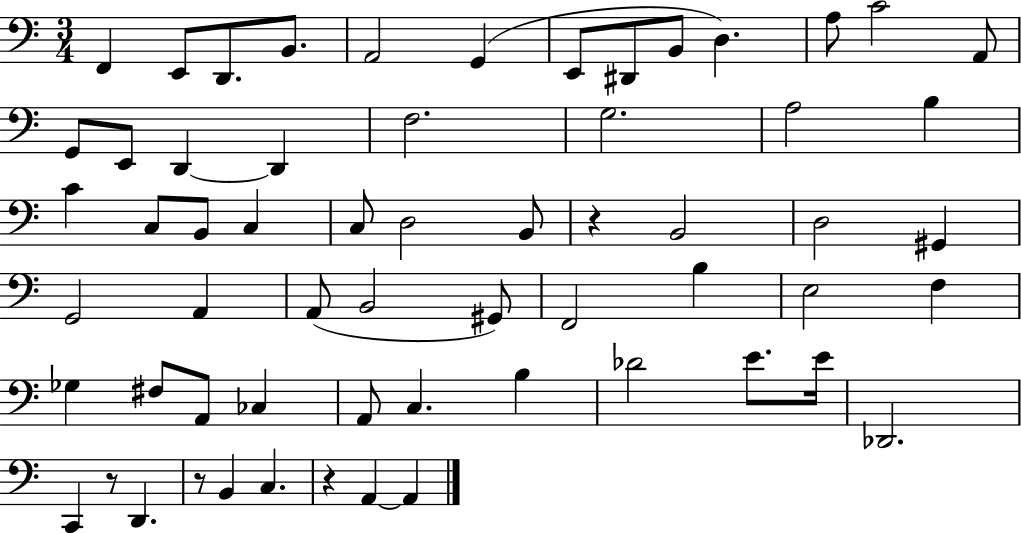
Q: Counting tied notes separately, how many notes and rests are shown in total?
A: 61